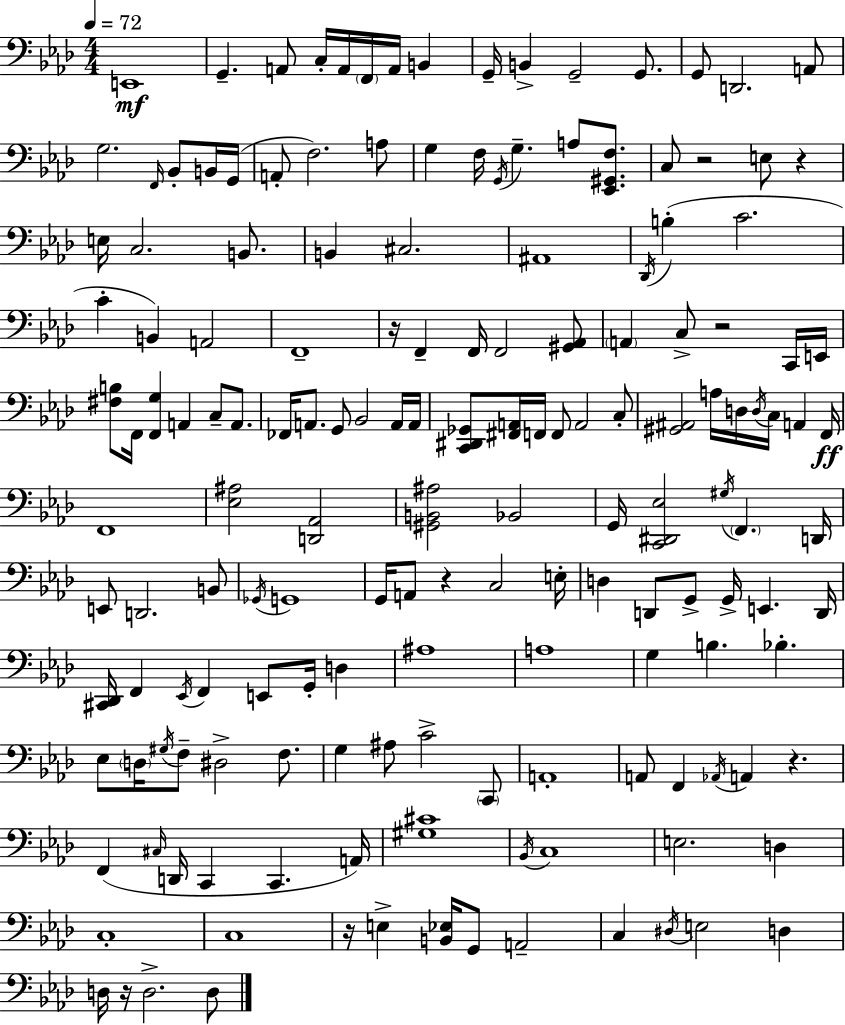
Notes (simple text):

E2/w G2/q. A2/e C3/s A2/s F2/s A2/s B2/q G2/s B2/q G2/h G2/e. G2/e D2/h. A2/e G3/h. {F2/s} Bb2/e B2/s G2/s A2/e F3/h. A3/e G3/q F3/s {G2/s} G3/q. A3/e [Eb2,G#2,F3]/e. C3/e R/h E3/e R/q E3/s C3/h. B2/e. B2/q C#3/h. A#2/w {Db2/s} B3/q C4/h. C4/q B2/q A2/h F2/w R/s F2/q F2/s F2/h [G#2,Ab2]/e A2/q C3/e R/h C2/s E2/s [F#3,B3]/e F2/s [F2,G3]/q A2/q C3/e A2/e. Fb2/s A2/e. G2/e Bb2/h A2/s A2/s [C2,D#2,Gb2]/e [F#2,A2]/s F2/s F2/e A2/h C3/e [G#2,A#2]/h A3/s D3/s {D3/s} C3/s A2/q F2/s F2/w [Eb3,A#3]/h [D2,Ab2]/h [G#2,B2,A#3]/h Bb2/h G2/s [C2,D#2,Eb3]/h {G#3/s} F2/q. D2/s E2/e D2/h. B2/e {Gb2/s} G2/w G2/s A2/e R/q C3/h E3/s D3/q D2/e G2/e G2/s E2/q. D2/s [C#2,Db2]/s F2/q {Eb2/s} F2/q E2/e G2/s D3/q A#3/w A3/w G3/q B3/q. Bb3/q. Eb3/e D3/s {G#3/s} F3/e D#3/h F3/e. G3/q A#3/e C4/h C2/e A2/w A2/e F2/q {Ab2/s} A2/q R/q. F2/q {C#3/s} D2/s C2/q C2/q. A2/s [G#3,C#4]/w {Bb2/s} C3/w E3/h. D3/q C3/w C3/w R/s E3/q [B2,Eb3]/s G2/e A2/h C3/q {D#3/s} E3/h D3/q D3/s R/s D3/h. D3/e